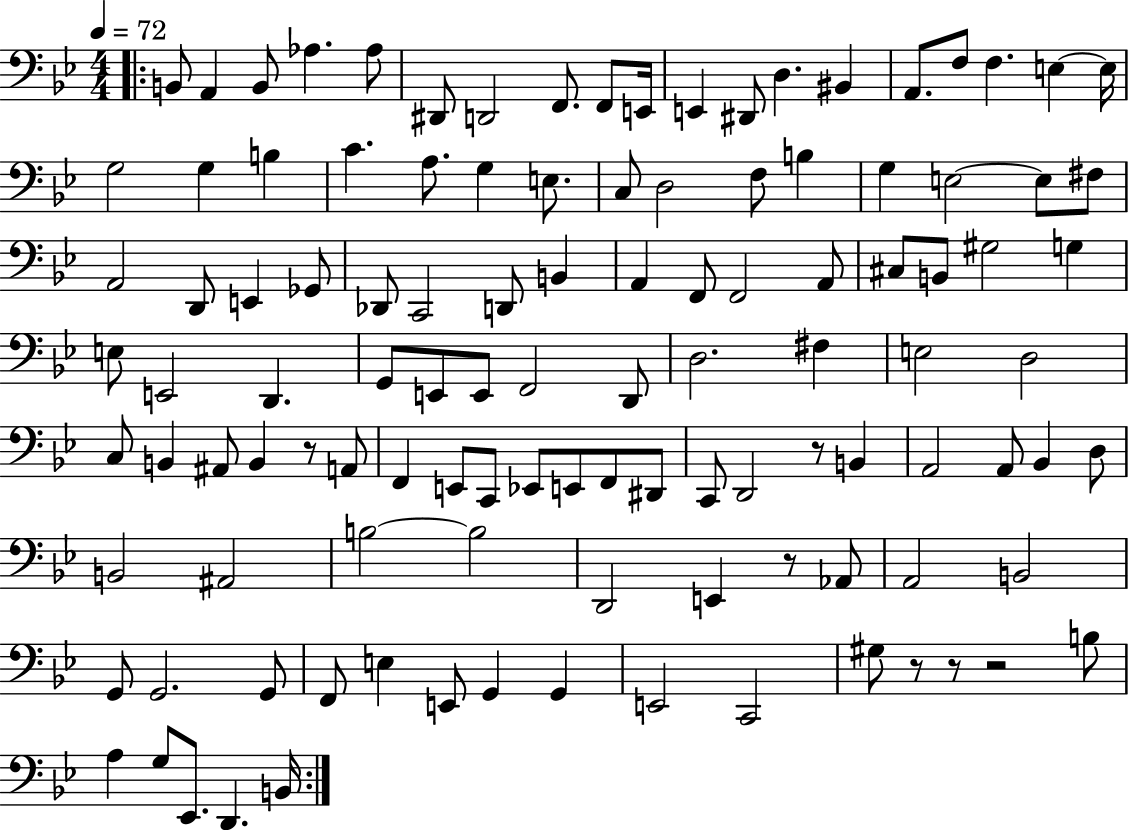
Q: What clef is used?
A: bass